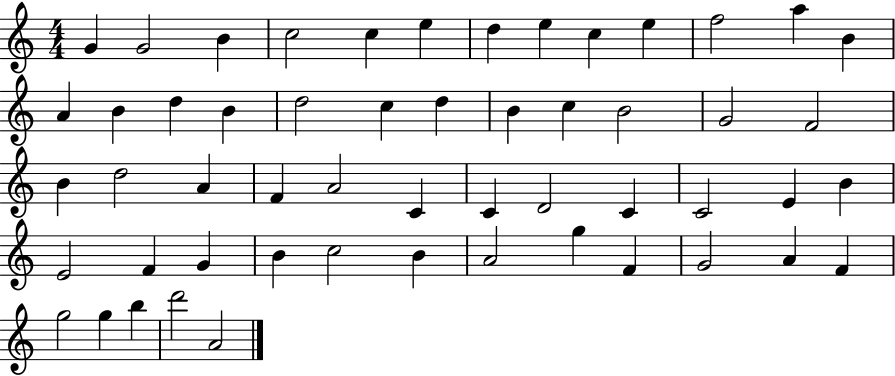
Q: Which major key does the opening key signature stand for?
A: C major